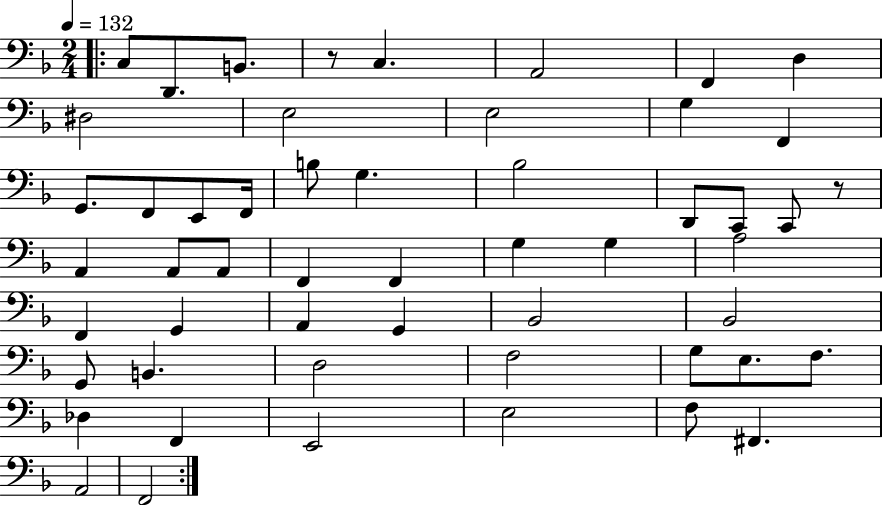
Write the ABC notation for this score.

X:1
T:
M:2/4
L:1/8
Q:1/4=132
K:F clef=bass
|: C, D,,3/2 =B,,3/2 | z C,3 | A,,4 | F,,2 D,2 |
^D,4 | E,4 | E,4 | G,2 F,,2 |
G,,3/2 F,, E,, F,,/2 | =B, G,3 | B,4 | D,, C,, C,, z |
A,,2 A,, A,, | F,,2 F,,2 | G,2 G,2 | A,4 |
F,,2 G,,2 | A,,2 G,,2 | B,,4 | B,,4 |
G,, =B,,3 | D,4 | F,4 | G, E,3/2 F,3/2 |
_D,2 F,,2 | E,,4 | E,4 | F, ^F,,3 |
A,,4 | F,,4 :|